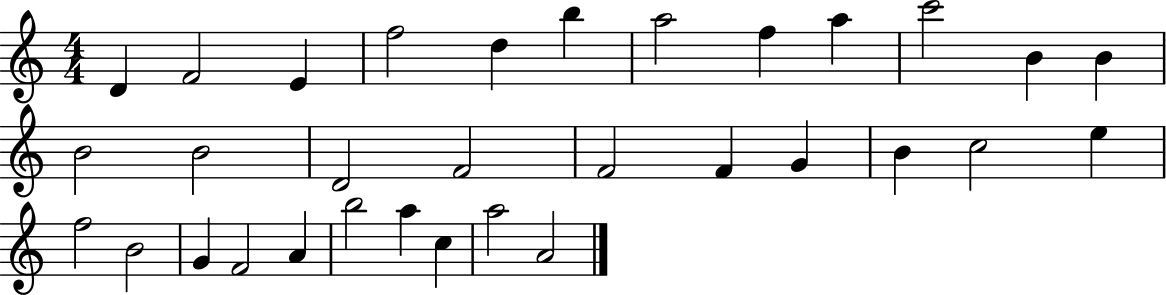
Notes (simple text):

D4/q F4/h E4/q F5/h D5/q B5/q A5/h F5/q A5/q C6/h B4/q B4/q B4/h B4/h D4/h F4/h F4/h F4/q G4/q B4/q C5/h E5/q F5/h B4/h G4/q F4/h A4/q B5/h A5/q C5/q A5/h A4/h